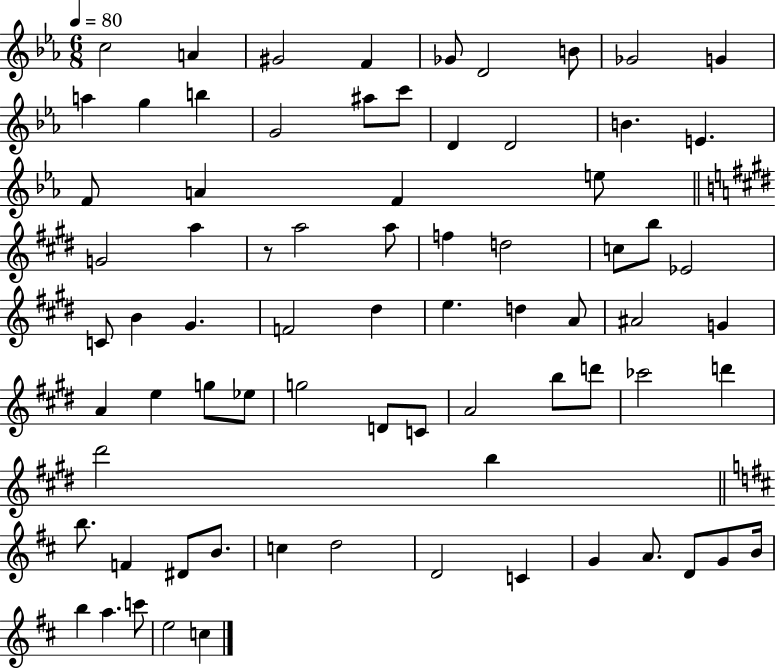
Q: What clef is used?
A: treble